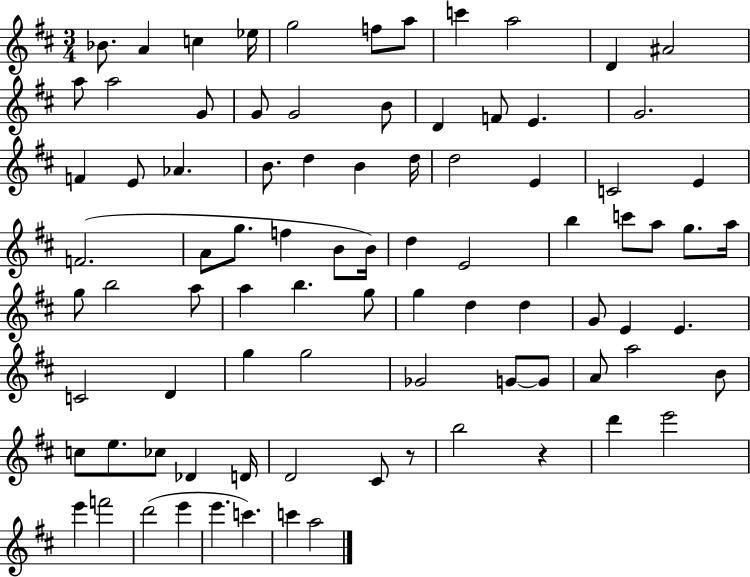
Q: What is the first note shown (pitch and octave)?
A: Bb4